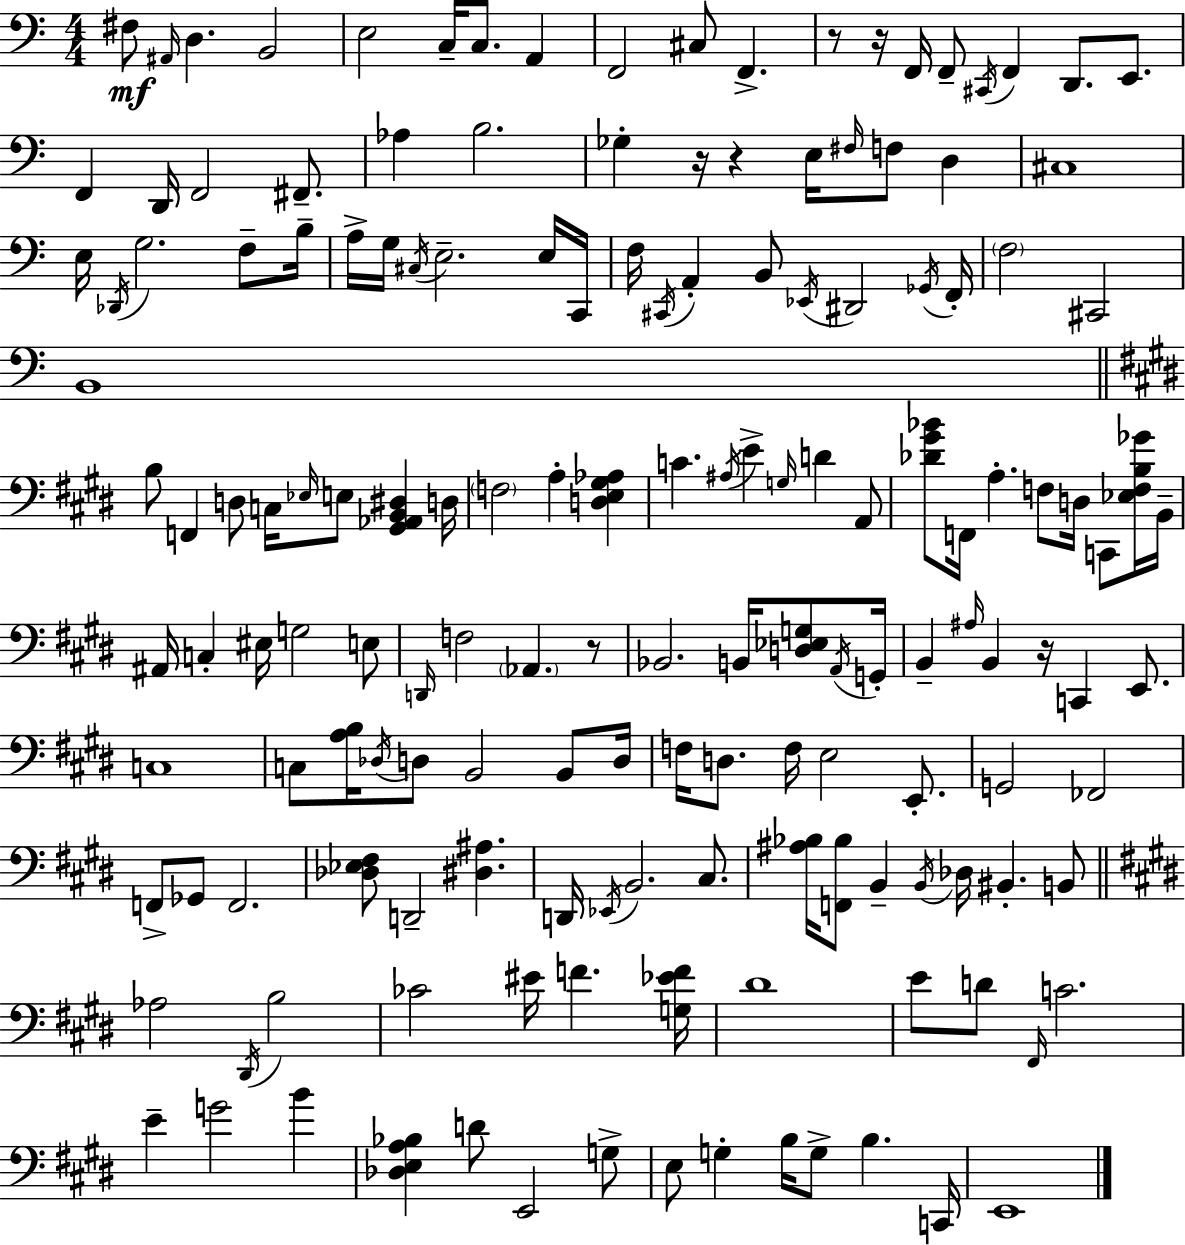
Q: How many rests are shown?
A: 6